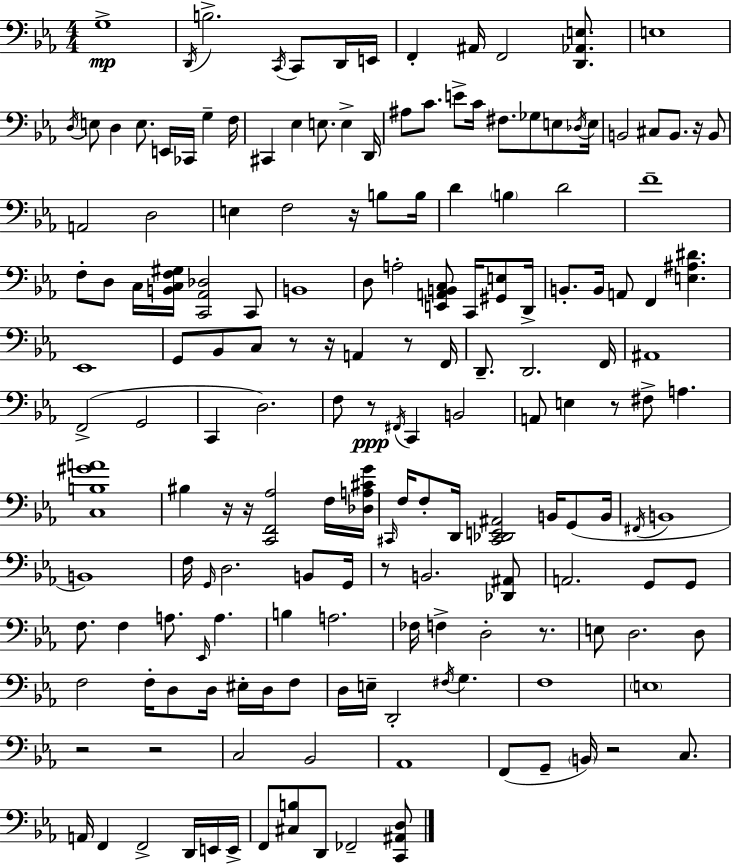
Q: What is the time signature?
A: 4/4